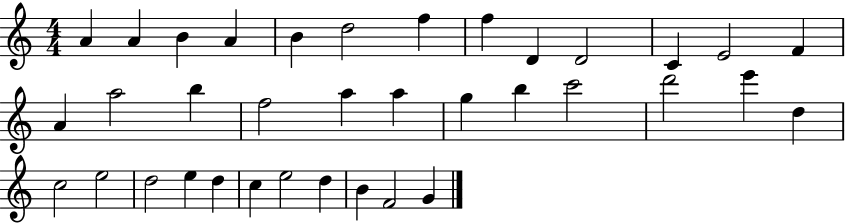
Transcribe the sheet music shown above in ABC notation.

X:1
T:
M:4/4
L:1/8
K:C
A2 A2 B2 A2 | B2 d4 f2 | f2 D2 D4 | C2 E4 F2 |
A2 a4 b2 | f4 a2 a2 | g2 b2 c'4 | d'4 e'2 d2 |
c4 e4 | d4 e2 d2 | c2 e4 d2 | B2 F4 G2 |]